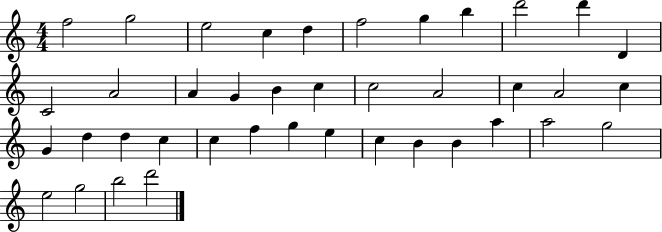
X:1
T:
M:4/4
L:1/8
K:C
f4 g4 | e4 c2 d2 | f4 g2 b2 | d'4 d'2 D2 |
C4 A4 | A2 G2 B2 c2 | c4 A4 | c2 A4 c2 |
G2 d2 d2 c2 | c2 f2 g2 e2 | c2 B2 B2 a2 | a4 g4 |
e4 g4 | b4 d'4 |]